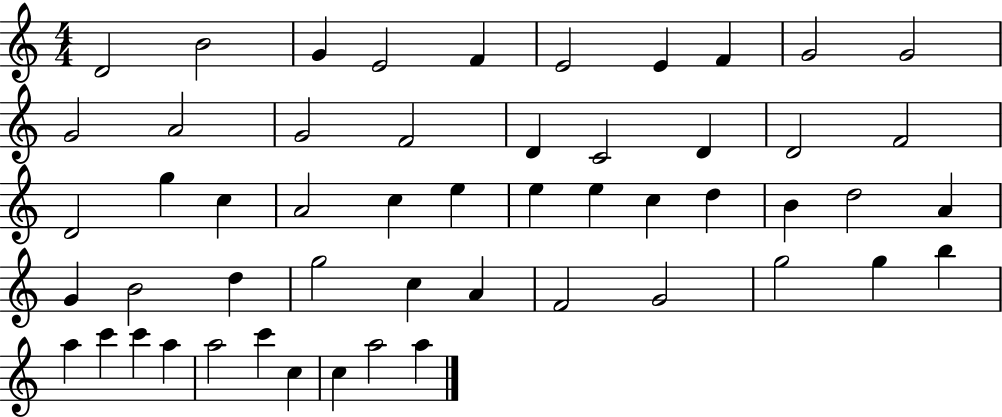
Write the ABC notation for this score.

X:1
T:
M:4/4
L:1/8
K:C
D4 B4 | G2 E4 F2 | E4 E2 F2 | G4 G4 |
G4 A4 | G4 F4 | D2 C4 D2 | D4 F4 |
D4 g2 c2 | A4 c2 e2 | e2 e2 c2 d2 | B2 d4 A2 |
G2 B4 d2 | g4 c2 A2 | F4 G4 | g4 g2 b2 |
a2 c'2 c'2 a2 | a4 c'2 c2 | c2 a4 a2 |]